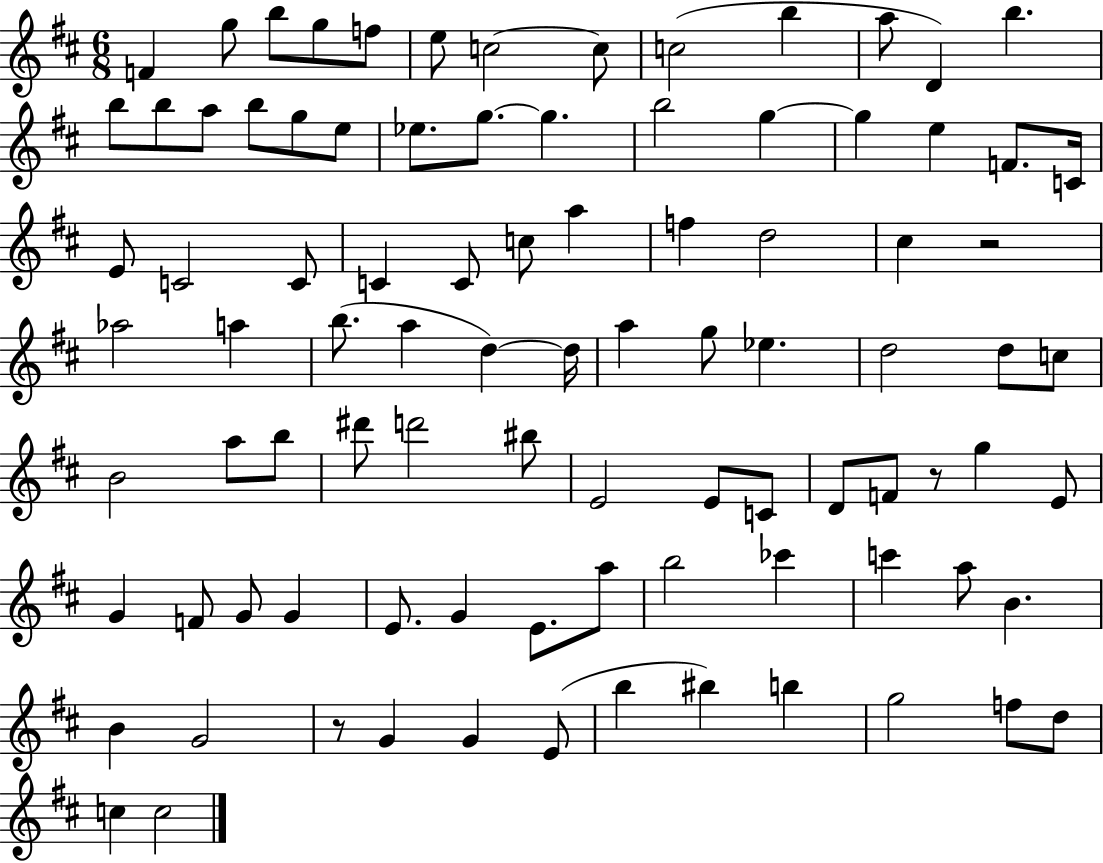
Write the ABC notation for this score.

X:1
T:
M:6/8
L:1/8
K:D
=F2 g b g =f | e =c4- =c | (=c4 b2 | a D2) b3 |
b b a b g e | _e3/2 g3/2- g3 | b4 g2- | g2 e2 =F3/2 =C/2 |
E =C4 =C | =C2 =C =c a2 | =f2 d4 | c2 z4 |
_a4 =a2 | (b3/2 a2 d2-) d/2 | a2 g _e3 | d4 d =c |
B4 a b | ^d' =d'4 ^b | E4 E =C | D =F z g2 E |
G2 =F G G2 | E3/2 G2 E3/2 a | b4 _c'2 | =c'2 a B3 |
B2 G4 | z G2 G2 (E | b2 ^b2) =b2 | g4 =f d |
=c2 =c4 |]